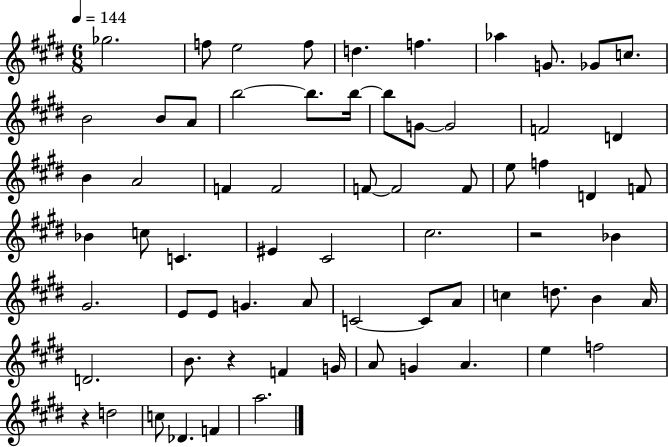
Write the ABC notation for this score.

X:1
T:
M:6/8
L:1/8
Q:1/4=144
K:E
_g6 | =f e4 =f | =d3 =f3 | _a2 =G3/2 _G =c3/2 |
B4 B A | b4- b3/2 b/2- | b =G- =G4 | =F4 =D2 |
B2 A4 | =F2 =F4 | =F- =F4 =F | e =f2 =D2 =F |
_B2 =c =C3 | ^E2 C4 | c6 | z4 _B2 |
G6 | E E =G3 A | =C4- =C A | =c2 =d3/2 B2 A/2 |
=D6 | B3/2 z2 =F2 =G/2 | A =G2 A3 | e2 =f4 |
z2 =d4 | =c _D3 =F2 | a6 |]